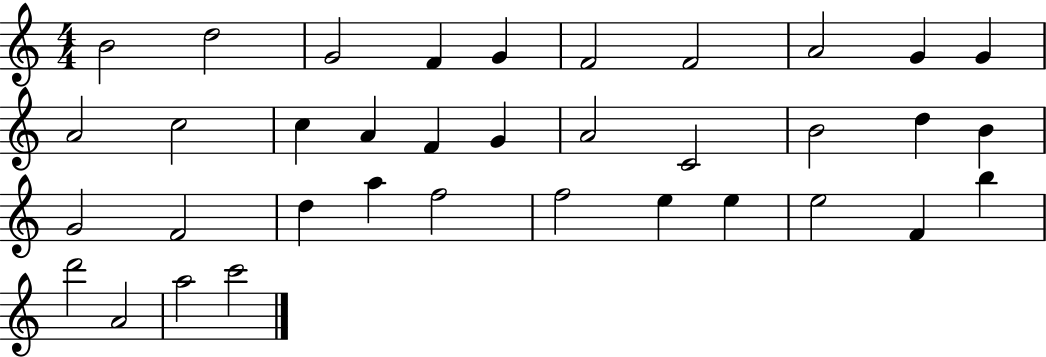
{
  \clef treble
  \numericTimeSignature
  \time 4/4
  \key c \major
  b'2 d''2 | g'2 f'4 g'4 | f'2 f'2 | a'2 g'4 g'4 | \break a'2 c''2 | c''4 a'4 f'4 g'4 | a'2 c'2 | b'2 d''4 b'4 | \break g'2 f'2 | d''4 a''4 f''2 | f''2 e''4 e''4 | e''2 f'4 b''4 | \break d'''2 a'2 | a''2 c'''2 | \bar "|."
}